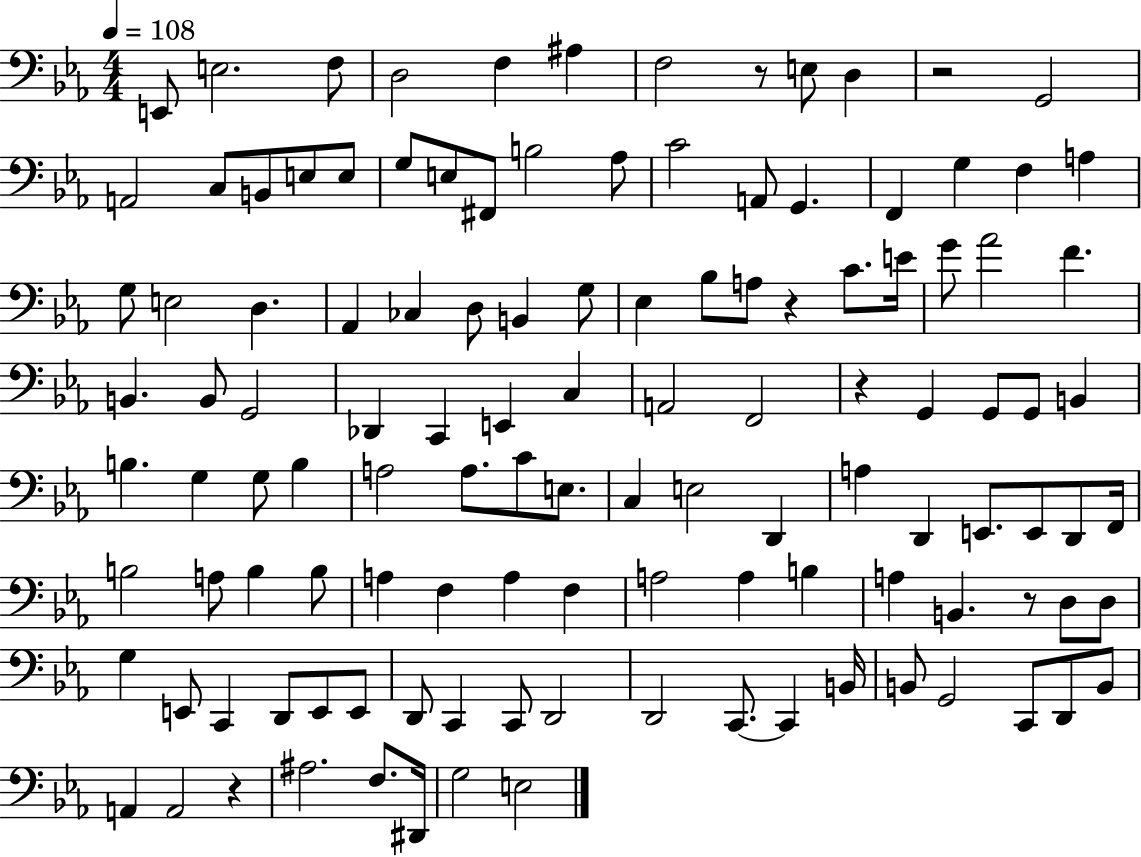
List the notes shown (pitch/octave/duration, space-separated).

E2/e E3/h. F3/e D3/h F3/q A#3/q F3/h R/e E3/e D3/q R/h G2/h A2/h C3/e B2/e E3/e E3/e G3/e E3/e F#2/e B3/h Ab3/e C4/h A2/e G2/q. F2/q G3/q F3/q A3/q G3/e E3/h D3/q. Ab2/q Cb3/q D3/e B2/q G3/e Eb3/q Bb3/e A3/e R/q C4/e. E4/s G4/e Ab4/h F4/q. B2/q. B2/e G2/h Db2/q C2/q E2/q C3/q A2/h F2/h R/q G2/q G2/e G2/e B2/q B3/q. G3/q G3/e B3/q A3/h A3/e. C4/e E3/e. C3/q E3/h D2/q A3/q D2/q E2/e. E2/e D2/e F2/s B3/h A3/e B3/q B3/e A3/q F3/q A3/q F3/q A3/h A3/q B3/q A3/q B2/q. R/e D3/e D3/e G3/q E2/e C2/q D2/e E2/e E2/e D2/e C2/q C2/e D2/h D2/h C2/e. C2/q B2/s B2/e G2/h C2/e D2/e B2/e A2/q A2/h R/q A#3/h. F3/e. D#2/s G3/h E3/h